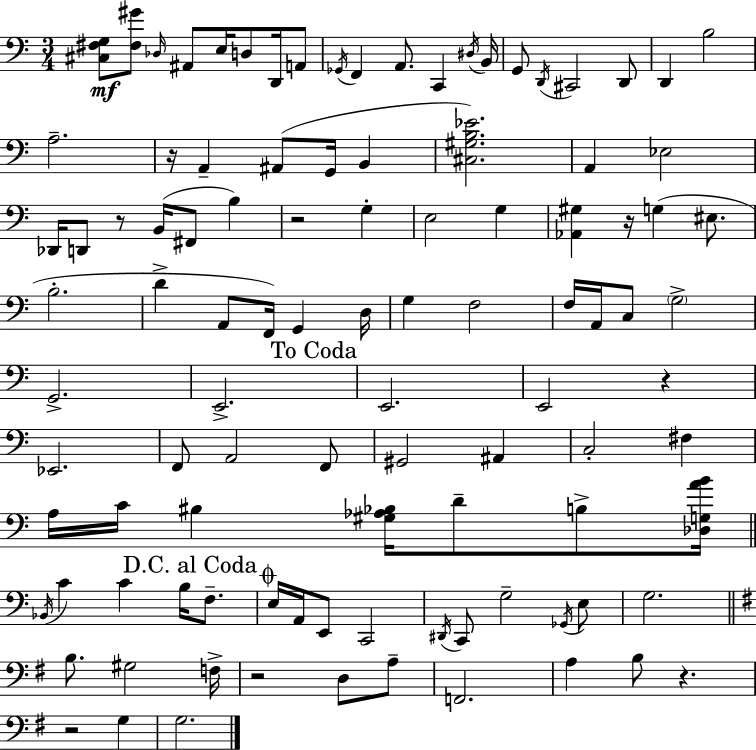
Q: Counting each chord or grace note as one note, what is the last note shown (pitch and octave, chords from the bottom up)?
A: G3